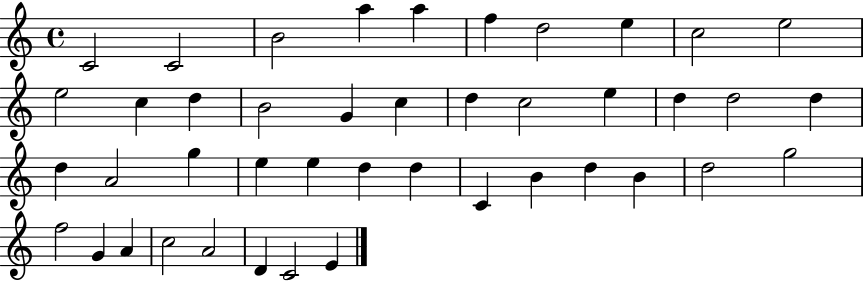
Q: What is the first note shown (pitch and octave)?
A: C4